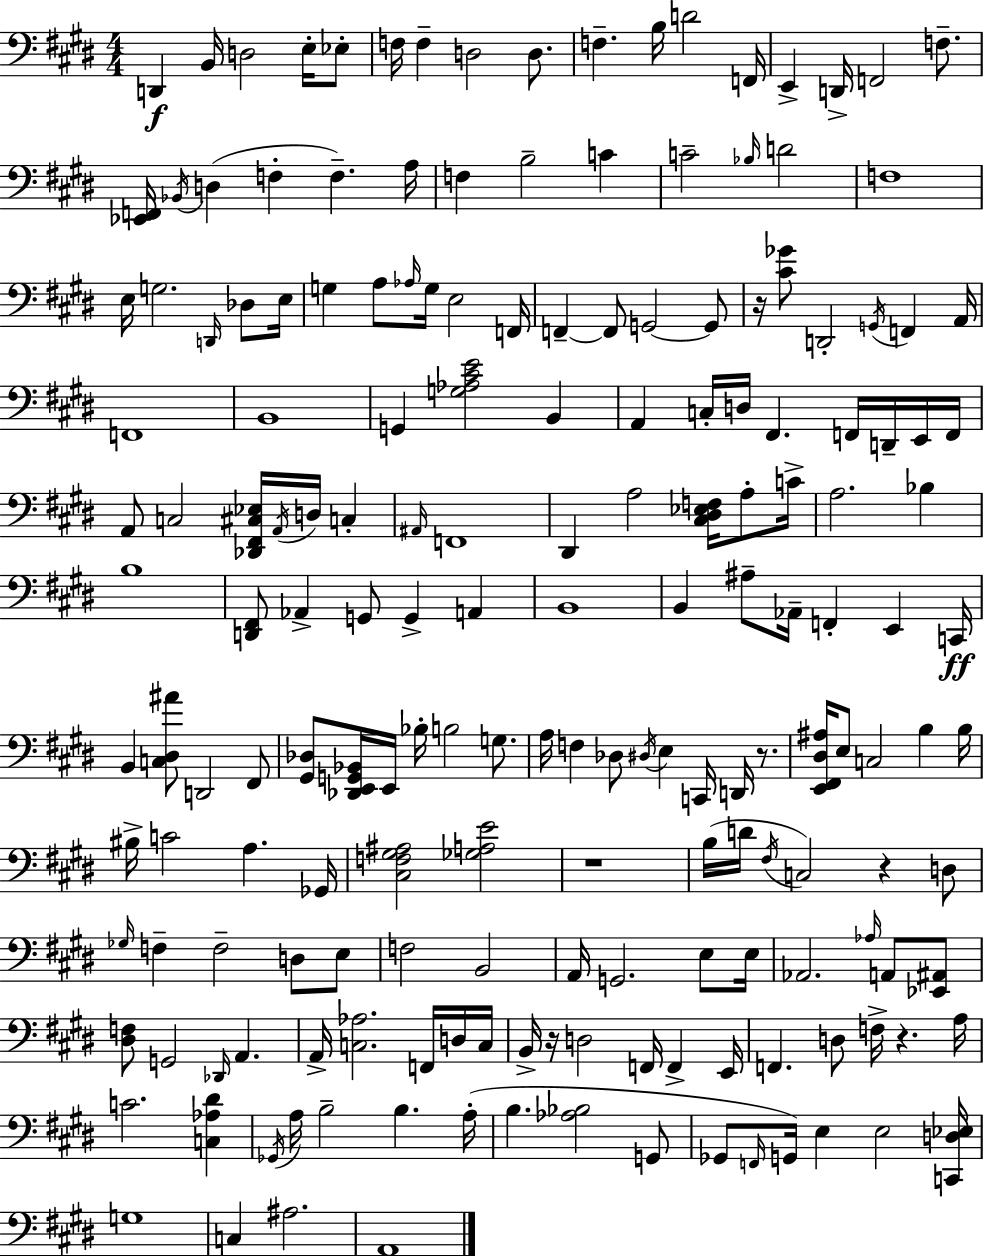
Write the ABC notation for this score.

X:1
T:
M:4/4
L:1/8
K:E clef=bass
!f!=D,,2 B,,/2 =D,4 .E,/2 ._E, | =F,/2 !tenuto!=F,2 =D,4 =D,3/2 | !tenuto!=F,3 B,/2 =D4 =F,,/2 | !accent!E,,2 !accent!=D,,/2 =F,,4 !tenuto!=F,3/2 |
[_E,,=F,,]/2 {/_B,,/2} (=D,2 .=F,2 !tenuto!=F,3) A,/2 | =F,2 !tenuto!B,4 =C2 | !tenuto!=C4 {_B,/2} =D4 | =F,8 |
E,/2 =G,6 {=D,,/2} _D, E,/2 | =G,2 A, {_A,/2} =G,/2 E,4 =F,,/2 | !tenuto!=F,,2- =F,, =G,,4- =G,, | z/2 [C_G] .=D,,4 {/=G,,/2} =F,,2 A,,/2 |
=F,,8 | B,,8 | =G,,2 [=G,_A,CE]4 B,,2 | A,,2 .=C,/2 =D,/2 F,,3 =F,,/2 !tenuto!=D,,/2 E,,/2 =F,,/2 |
A,, =C,4 [_D,,F,,^C,_E,]/2 {/A,,/2} =D,/2 .=C,2 | {^A,,/2} =F,,8 | D,,2 A,4 [C,D,_E,=F,]/2 .A, !accent!=C/2 | A,6 _B,2 |
B,8 | [=D,,F,,] !accent!_A,,2 =G,, !accent!=G,,2 =A,,2 | B,,8 | B,,2 !tenuto!^A, !tenuto!_A,,/2 .=F,,2 E,,2 !ff!=C,,/2 |
B,,2 [=C,D,^A] =D,,4 F,, | [G,,_D,] [_D,,E,,=G,,_B,,]/2 E,,/2 ._B,/2 =B,4 =G,3/2 | A,/2 =F,2 _D, {/^D,/2} E,2 =C,,/2 =D,,/2 z3/2 | [E,,F,,D,^A,]/2 E, =C,4 B,2 B,/2 |
!accent!^B,/2 =C4 A,3 _G,,/2 | [C,=F,G,^A,]4 [_G,=A,E]4 | z8 | (B,/2 =D/2 {/F,/2} =C,4) z2 =D, |
{_G,/2} !tenuto!=F,2 !tenuto!=F,4 =D, E, | =F,4 B,,4 | A,,/2 =G,,6 E, E,/2 | _A,,6 {_A,/2} =A,, [_E,,^A,,] |
[D,=F,] =G,,4 {_D,,/2} A,,3 | !accent!A,,/2 [=C,_A,]6 =F,,/2 =D,/2 =C,/2 | !accent!B,,/2 z/2 =D,4 =F,,/2 !accent!=F,,2 E,,/2 | =F,,3 =D, !accent!=F,/2 z3 A,/2 |
=C6 [=C,_A,D]2 | {/_G,,/2} A,/2 !tenuto!B,4 B,3 (.A,/2 | B,3 [_A,_B,]4 =G,, | _G,, {=F,,/2} =G,,/2) E,2 E,4 [=C,,=D,_E,]/2 |
=G,8 | =C,2 ^A,6 | A,,8 |]